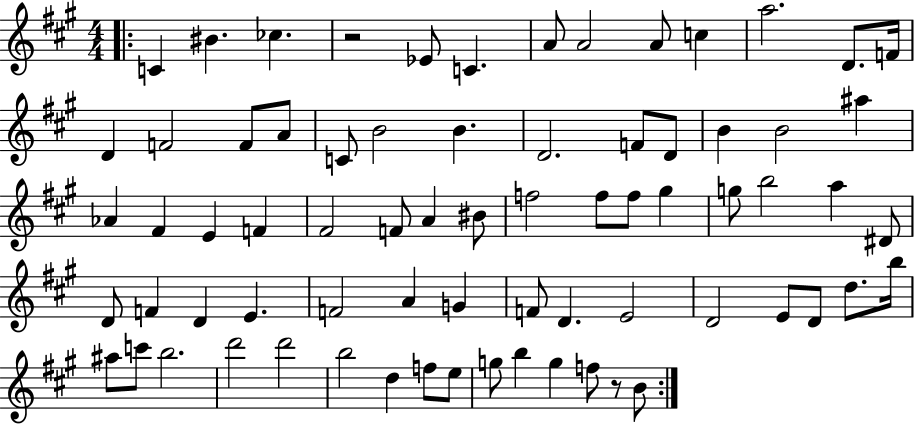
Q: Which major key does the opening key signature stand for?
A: A major